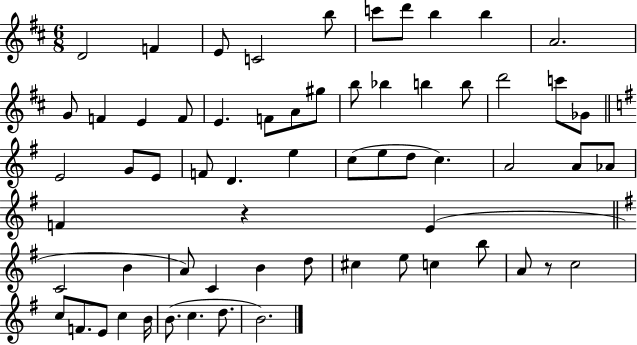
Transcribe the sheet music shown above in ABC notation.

X:1
T:
M:6/8
L:1/8
K:D
D4 =F2 | E =C4 b | =c' d' b2 b2 | A6 |
G =F2 E2 =F | E3 =F A ^g | b _b2 =b2 =b | d'4 =c' _G ||
K:Em
E4 G E | =F D3 e2 | (c e d c3) | A4 A _A |
=F2 z2 (E2 ||
K:G
C4 B2 | A) C2 B2 d | ^c2 e =c2 b | A z c4 |
c =F3/2 E c2 B/2 | (B3/2 c3 d3/2 | B6) |]